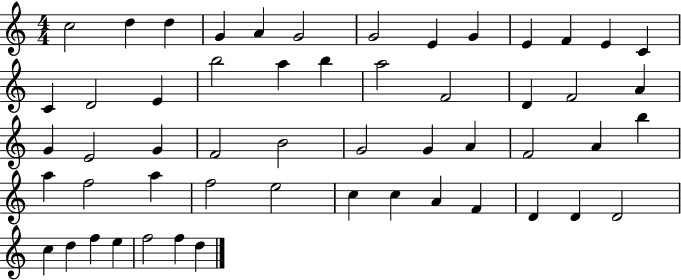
C5/h D5/q D5/q G4/q A4/q G4/h G4/h E4/q G4/q E4/q F4/q E4/q C4/q C4/q D4/h E4/q B5/h A5/q B5/q A5/h F4/h D4/q F4/h A4/q G4/q E4/h G4/q F4/h B4/h G4/h G4/q A4/q F4/h A4/q B5/q A5/q F5/h A5/q F5/h E5/h C5/q C5/q A4/q F4/q D4/q D4/q D4/h C5/q D5/q F5/q E5/q F5/h F5/q D5/q